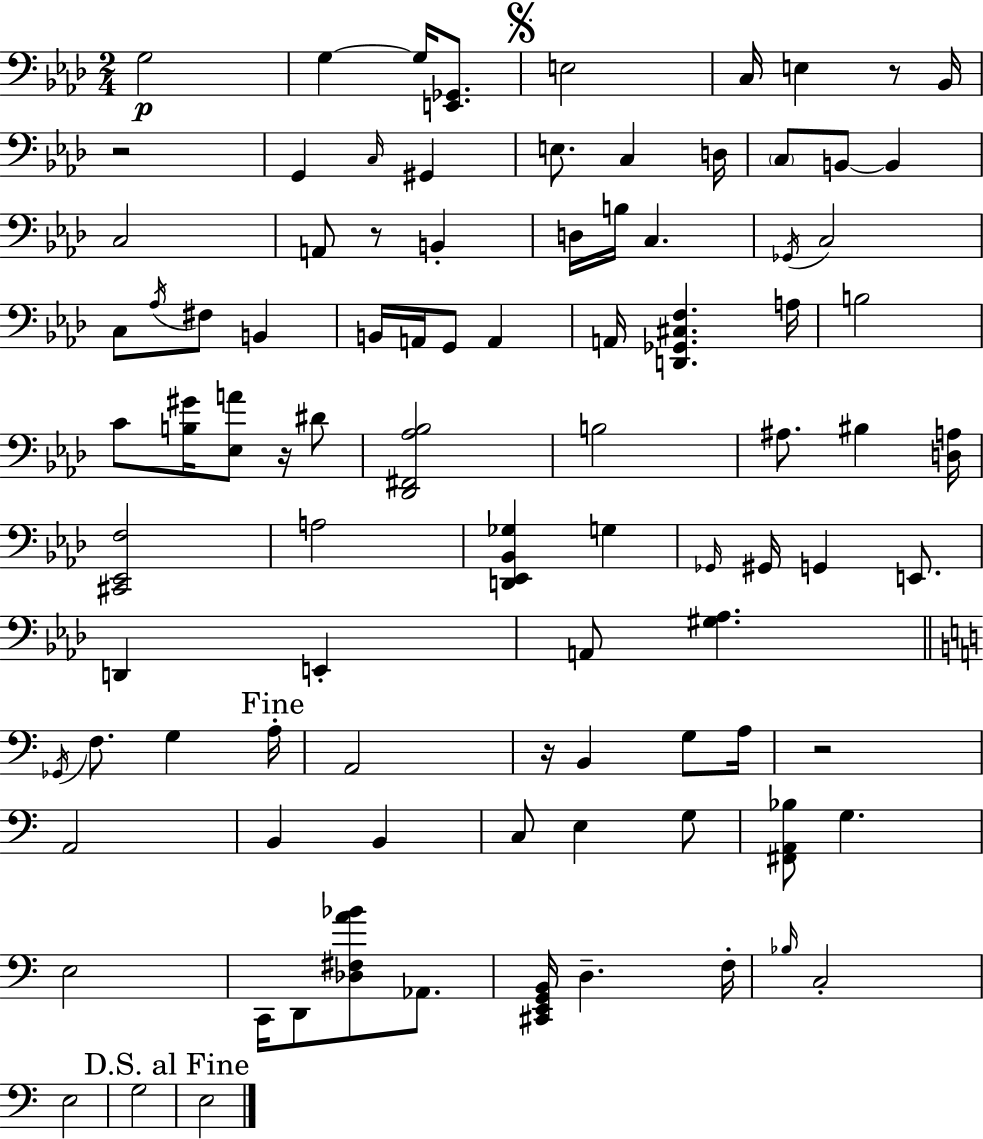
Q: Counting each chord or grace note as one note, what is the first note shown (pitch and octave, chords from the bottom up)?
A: G3